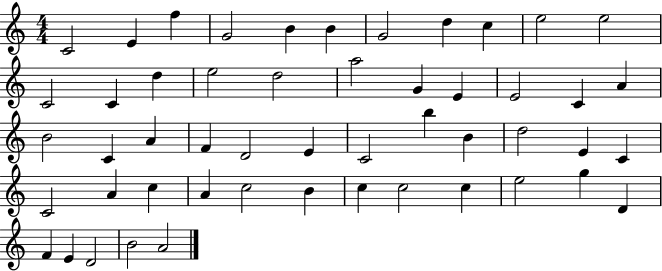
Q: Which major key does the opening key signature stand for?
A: C major